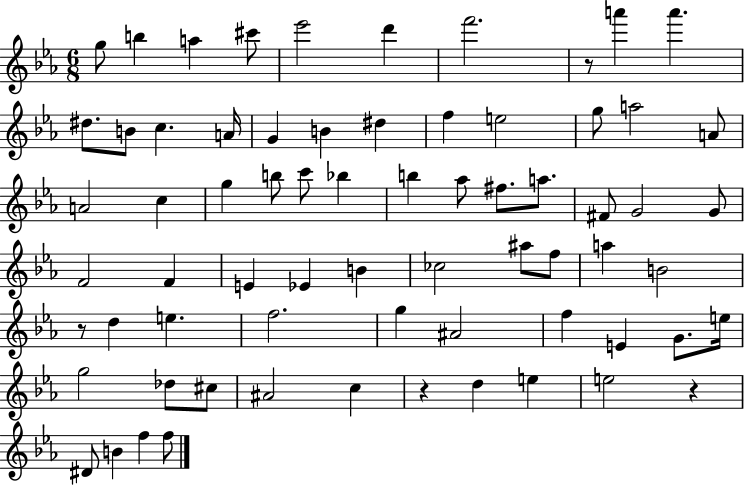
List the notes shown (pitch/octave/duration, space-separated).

G5/e B5/q A5/q C#6/e Eb6/h D6/q F6/h. R/e A6/q A6/q. D#5/e. B4/e C5/q. A4/s G4/q B4/q D#5/q F5/q E5/h G5/e A5/h A4/e A4/h C5/q G5/q B5/e C6/e Bb5/q B5/q Ab5/e F#5/e. A5/e. F#4/e G4/h G4/e F4/h F4/q E4/q Eb4/q B4/q Cb5/h A#5/e F5/e A5/q B4/h R/e D5/q E5/q. F5/h. G5/q A#4/h F5/q E4/q G4/e. E5/s G5/h Db5/e C#5/e A#4/h C5/q R/q D5/q E5/q E5/h R/q D#4/e B4/q F5/q F5/e